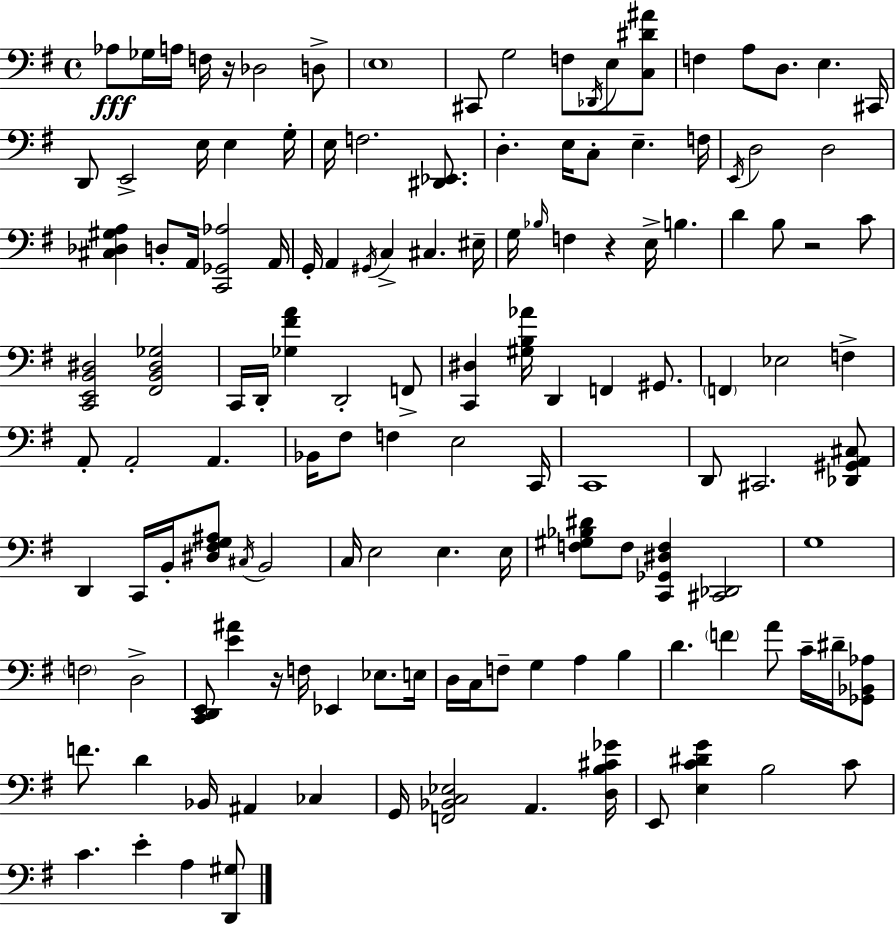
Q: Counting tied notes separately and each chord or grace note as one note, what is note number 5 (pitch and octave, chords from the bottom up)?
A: Db3